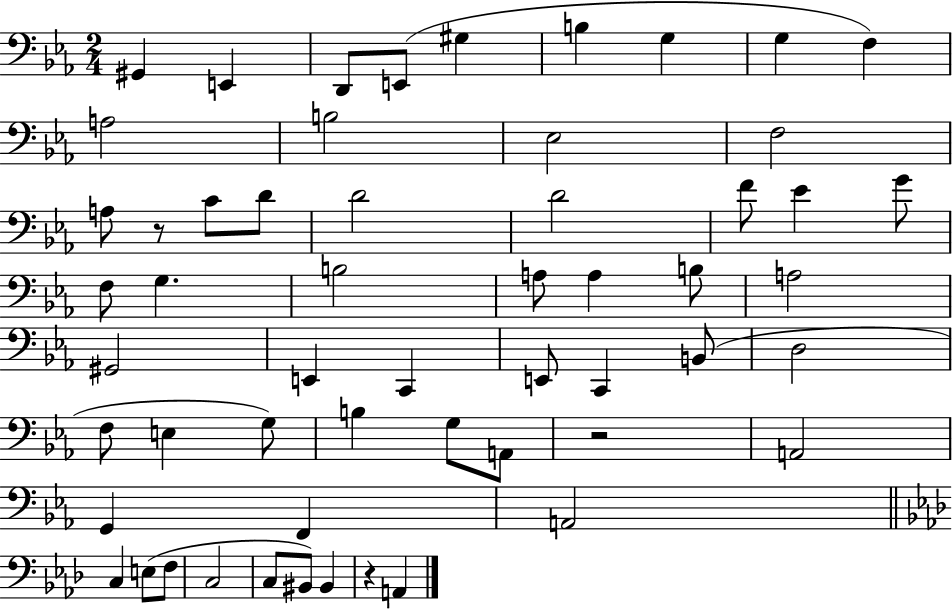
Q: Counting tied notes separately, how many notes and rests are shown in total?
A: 56